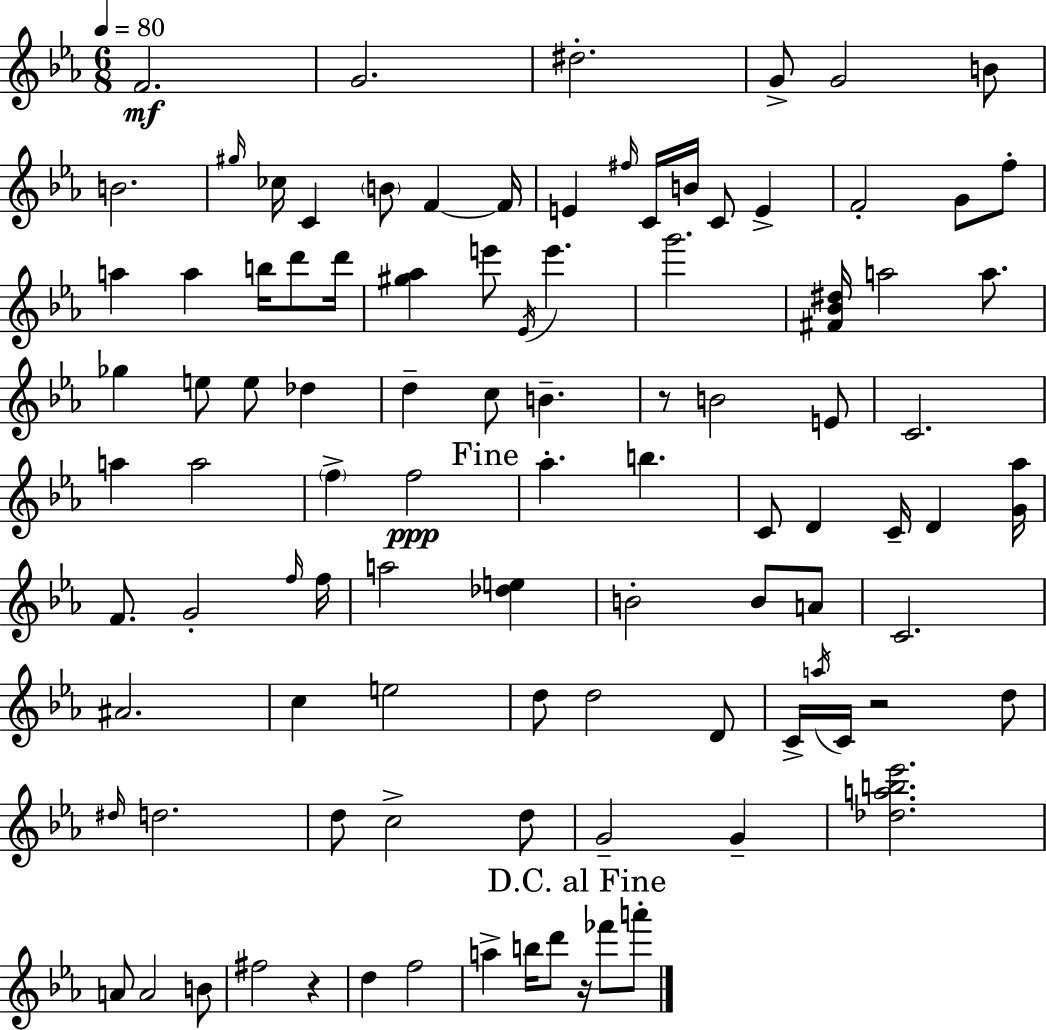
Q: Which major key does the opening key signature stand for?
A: Eb major